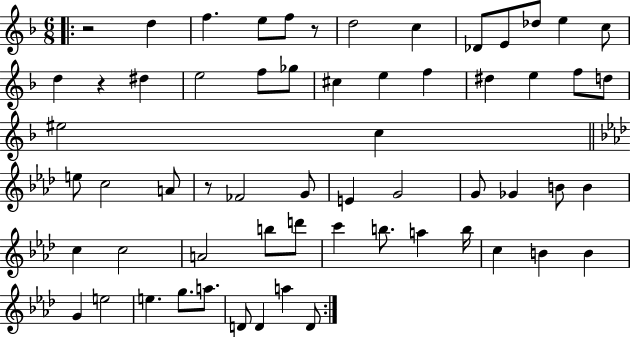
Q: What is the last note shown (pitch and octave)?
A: D4